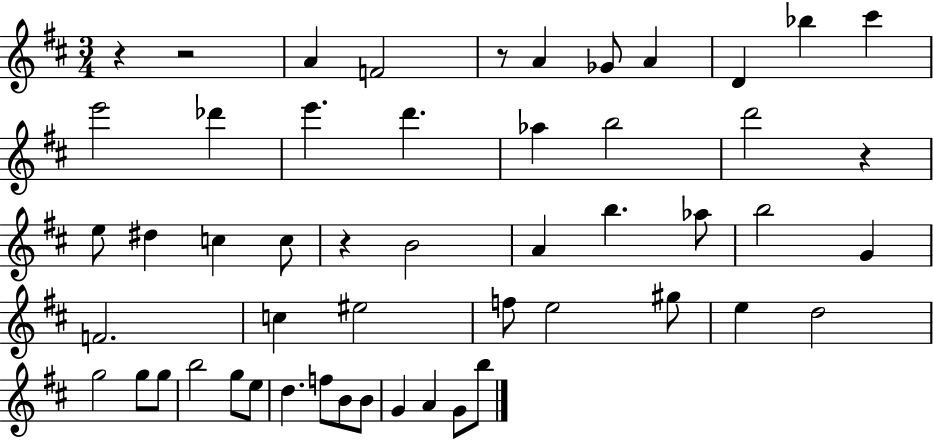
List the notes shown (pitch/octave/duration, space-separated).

R/q R/h A4/q F4/h R/e A4/q Gb4/e A4/q D4/q Bb5/q C#6/q E6/h Db6/q E6/q. D6/q. Ab5/q B5/h D6/h R/q E5/e D#5/q C5/q C5/e R/q B4/h A4/q B5/q. Ab5/e B5/h G4/q F4/h. C5/q E#5/h F5/e E5/h G#5/e E5/q D5/h G5/h G5/e G5/e B5/h G5/e E5/e D5/q. F5/e B4/e B4/e G4/q A4/q G4/e B5/e